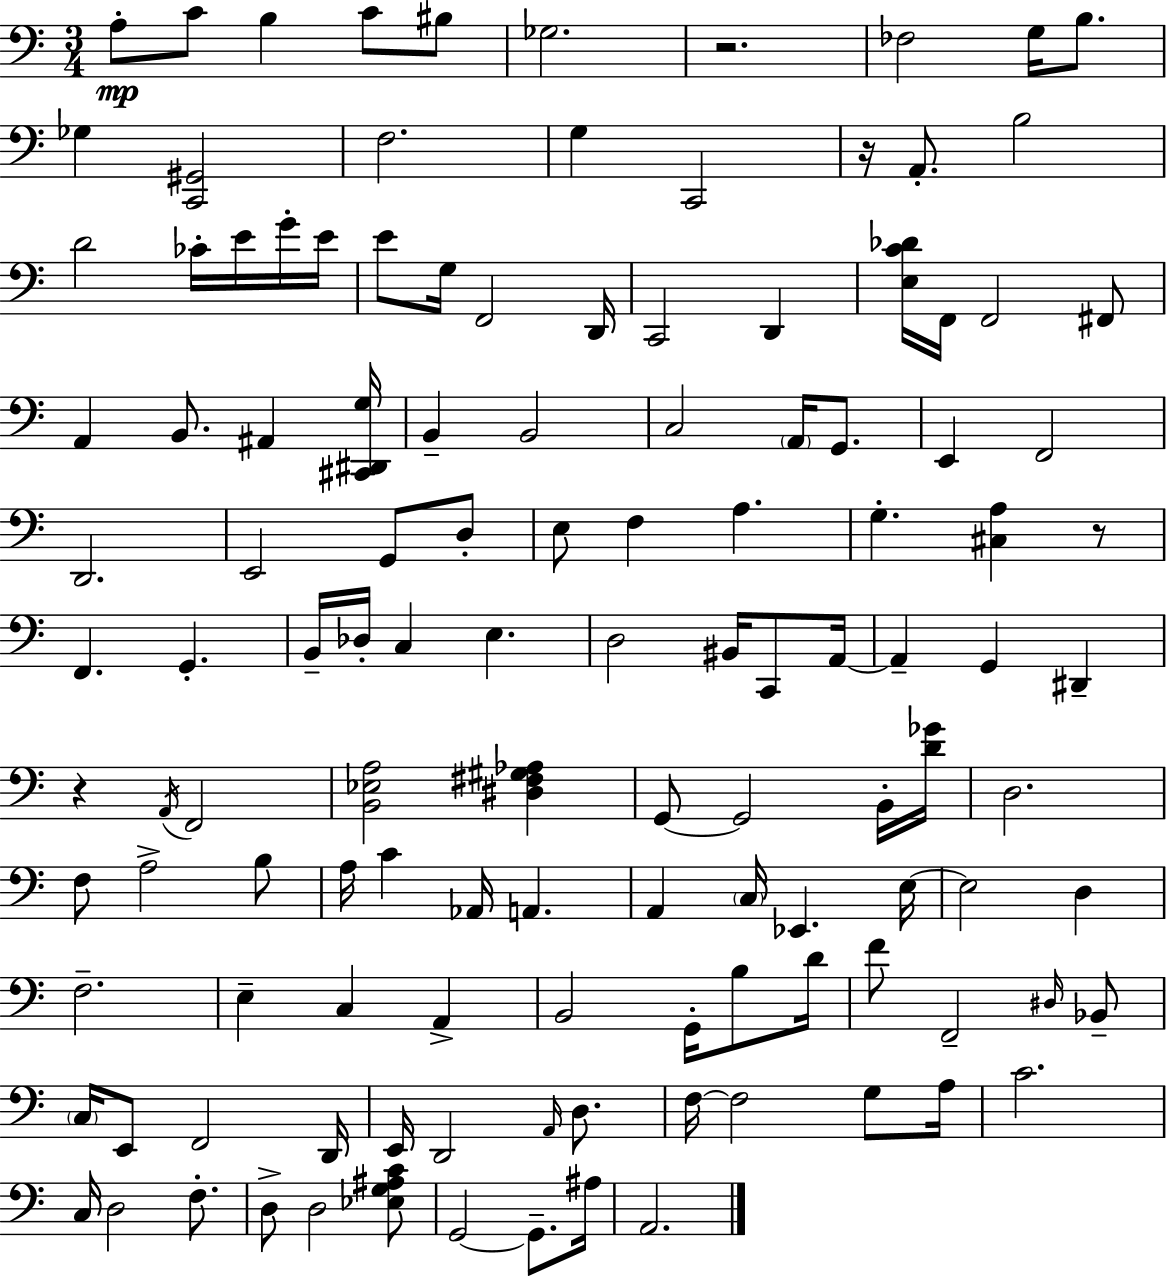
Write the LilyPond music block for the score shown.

{
  \clef bass
  \numericTimeSignature
  \time 3/4
  \key a \minor
  a8-.\mp c'8 b4 c'8 bis8 | ges2. | r2. | fes2 g16 b8. | \break ges4 <c, gis,>2 | f2. | g4 c,2 | r16 a,8.-. b2 | \break d'2 ces'16-. e'16 g'16-. e'16 | e'8 g16 f,2 d,16 | c,2 d,4 | <e c' des'>16 f,16 f,2 fis,8 | \break a,4 b,8. ais,4 <cis, dis, g>16 | b,4-- b,2 | c2 \parenthesize a,16 g,8. | e,4 f,2 | \break d,2. | e,2 g,8 d8-. | e8 f4 a4. | g4.-. <cis a>4 r8 | \break f,4. g,4.-. | b,16-- des16-. c4 e4. | d2 bis,16 c,8 a,16~ | a,4-- g,4 dis,4-- | \break r4 \acciaccatura { a,16 } f,2 | <b, ees a>2 <dis fis gis aes>4 | g,8~ g,2 b,16-. <d' ges'>16 | d2. | \break f8 a2-> b8 | a16 c'4 aes,16 a,4. | a,4 \parenthesize c16 ees,4. e16~ | e2 d4 | \break f2.-- | e4-- c4 a,4-> | b,2 g,16-. b8 d'16 | f'8 f,2-- \grace { dis16 } bes,8-- | \break \parenthesize c16 e,8 f,2 d,16 | e,16 d,2 \grace { a,16 } d8. | f16~ f2 g8 a16 | c'2. | \break c16 d2 f8.-. | d8-> d2 <ees g ais c'>8 | g,2~ g,8.-- ais16 | a,2. | \break \bar "|."
}